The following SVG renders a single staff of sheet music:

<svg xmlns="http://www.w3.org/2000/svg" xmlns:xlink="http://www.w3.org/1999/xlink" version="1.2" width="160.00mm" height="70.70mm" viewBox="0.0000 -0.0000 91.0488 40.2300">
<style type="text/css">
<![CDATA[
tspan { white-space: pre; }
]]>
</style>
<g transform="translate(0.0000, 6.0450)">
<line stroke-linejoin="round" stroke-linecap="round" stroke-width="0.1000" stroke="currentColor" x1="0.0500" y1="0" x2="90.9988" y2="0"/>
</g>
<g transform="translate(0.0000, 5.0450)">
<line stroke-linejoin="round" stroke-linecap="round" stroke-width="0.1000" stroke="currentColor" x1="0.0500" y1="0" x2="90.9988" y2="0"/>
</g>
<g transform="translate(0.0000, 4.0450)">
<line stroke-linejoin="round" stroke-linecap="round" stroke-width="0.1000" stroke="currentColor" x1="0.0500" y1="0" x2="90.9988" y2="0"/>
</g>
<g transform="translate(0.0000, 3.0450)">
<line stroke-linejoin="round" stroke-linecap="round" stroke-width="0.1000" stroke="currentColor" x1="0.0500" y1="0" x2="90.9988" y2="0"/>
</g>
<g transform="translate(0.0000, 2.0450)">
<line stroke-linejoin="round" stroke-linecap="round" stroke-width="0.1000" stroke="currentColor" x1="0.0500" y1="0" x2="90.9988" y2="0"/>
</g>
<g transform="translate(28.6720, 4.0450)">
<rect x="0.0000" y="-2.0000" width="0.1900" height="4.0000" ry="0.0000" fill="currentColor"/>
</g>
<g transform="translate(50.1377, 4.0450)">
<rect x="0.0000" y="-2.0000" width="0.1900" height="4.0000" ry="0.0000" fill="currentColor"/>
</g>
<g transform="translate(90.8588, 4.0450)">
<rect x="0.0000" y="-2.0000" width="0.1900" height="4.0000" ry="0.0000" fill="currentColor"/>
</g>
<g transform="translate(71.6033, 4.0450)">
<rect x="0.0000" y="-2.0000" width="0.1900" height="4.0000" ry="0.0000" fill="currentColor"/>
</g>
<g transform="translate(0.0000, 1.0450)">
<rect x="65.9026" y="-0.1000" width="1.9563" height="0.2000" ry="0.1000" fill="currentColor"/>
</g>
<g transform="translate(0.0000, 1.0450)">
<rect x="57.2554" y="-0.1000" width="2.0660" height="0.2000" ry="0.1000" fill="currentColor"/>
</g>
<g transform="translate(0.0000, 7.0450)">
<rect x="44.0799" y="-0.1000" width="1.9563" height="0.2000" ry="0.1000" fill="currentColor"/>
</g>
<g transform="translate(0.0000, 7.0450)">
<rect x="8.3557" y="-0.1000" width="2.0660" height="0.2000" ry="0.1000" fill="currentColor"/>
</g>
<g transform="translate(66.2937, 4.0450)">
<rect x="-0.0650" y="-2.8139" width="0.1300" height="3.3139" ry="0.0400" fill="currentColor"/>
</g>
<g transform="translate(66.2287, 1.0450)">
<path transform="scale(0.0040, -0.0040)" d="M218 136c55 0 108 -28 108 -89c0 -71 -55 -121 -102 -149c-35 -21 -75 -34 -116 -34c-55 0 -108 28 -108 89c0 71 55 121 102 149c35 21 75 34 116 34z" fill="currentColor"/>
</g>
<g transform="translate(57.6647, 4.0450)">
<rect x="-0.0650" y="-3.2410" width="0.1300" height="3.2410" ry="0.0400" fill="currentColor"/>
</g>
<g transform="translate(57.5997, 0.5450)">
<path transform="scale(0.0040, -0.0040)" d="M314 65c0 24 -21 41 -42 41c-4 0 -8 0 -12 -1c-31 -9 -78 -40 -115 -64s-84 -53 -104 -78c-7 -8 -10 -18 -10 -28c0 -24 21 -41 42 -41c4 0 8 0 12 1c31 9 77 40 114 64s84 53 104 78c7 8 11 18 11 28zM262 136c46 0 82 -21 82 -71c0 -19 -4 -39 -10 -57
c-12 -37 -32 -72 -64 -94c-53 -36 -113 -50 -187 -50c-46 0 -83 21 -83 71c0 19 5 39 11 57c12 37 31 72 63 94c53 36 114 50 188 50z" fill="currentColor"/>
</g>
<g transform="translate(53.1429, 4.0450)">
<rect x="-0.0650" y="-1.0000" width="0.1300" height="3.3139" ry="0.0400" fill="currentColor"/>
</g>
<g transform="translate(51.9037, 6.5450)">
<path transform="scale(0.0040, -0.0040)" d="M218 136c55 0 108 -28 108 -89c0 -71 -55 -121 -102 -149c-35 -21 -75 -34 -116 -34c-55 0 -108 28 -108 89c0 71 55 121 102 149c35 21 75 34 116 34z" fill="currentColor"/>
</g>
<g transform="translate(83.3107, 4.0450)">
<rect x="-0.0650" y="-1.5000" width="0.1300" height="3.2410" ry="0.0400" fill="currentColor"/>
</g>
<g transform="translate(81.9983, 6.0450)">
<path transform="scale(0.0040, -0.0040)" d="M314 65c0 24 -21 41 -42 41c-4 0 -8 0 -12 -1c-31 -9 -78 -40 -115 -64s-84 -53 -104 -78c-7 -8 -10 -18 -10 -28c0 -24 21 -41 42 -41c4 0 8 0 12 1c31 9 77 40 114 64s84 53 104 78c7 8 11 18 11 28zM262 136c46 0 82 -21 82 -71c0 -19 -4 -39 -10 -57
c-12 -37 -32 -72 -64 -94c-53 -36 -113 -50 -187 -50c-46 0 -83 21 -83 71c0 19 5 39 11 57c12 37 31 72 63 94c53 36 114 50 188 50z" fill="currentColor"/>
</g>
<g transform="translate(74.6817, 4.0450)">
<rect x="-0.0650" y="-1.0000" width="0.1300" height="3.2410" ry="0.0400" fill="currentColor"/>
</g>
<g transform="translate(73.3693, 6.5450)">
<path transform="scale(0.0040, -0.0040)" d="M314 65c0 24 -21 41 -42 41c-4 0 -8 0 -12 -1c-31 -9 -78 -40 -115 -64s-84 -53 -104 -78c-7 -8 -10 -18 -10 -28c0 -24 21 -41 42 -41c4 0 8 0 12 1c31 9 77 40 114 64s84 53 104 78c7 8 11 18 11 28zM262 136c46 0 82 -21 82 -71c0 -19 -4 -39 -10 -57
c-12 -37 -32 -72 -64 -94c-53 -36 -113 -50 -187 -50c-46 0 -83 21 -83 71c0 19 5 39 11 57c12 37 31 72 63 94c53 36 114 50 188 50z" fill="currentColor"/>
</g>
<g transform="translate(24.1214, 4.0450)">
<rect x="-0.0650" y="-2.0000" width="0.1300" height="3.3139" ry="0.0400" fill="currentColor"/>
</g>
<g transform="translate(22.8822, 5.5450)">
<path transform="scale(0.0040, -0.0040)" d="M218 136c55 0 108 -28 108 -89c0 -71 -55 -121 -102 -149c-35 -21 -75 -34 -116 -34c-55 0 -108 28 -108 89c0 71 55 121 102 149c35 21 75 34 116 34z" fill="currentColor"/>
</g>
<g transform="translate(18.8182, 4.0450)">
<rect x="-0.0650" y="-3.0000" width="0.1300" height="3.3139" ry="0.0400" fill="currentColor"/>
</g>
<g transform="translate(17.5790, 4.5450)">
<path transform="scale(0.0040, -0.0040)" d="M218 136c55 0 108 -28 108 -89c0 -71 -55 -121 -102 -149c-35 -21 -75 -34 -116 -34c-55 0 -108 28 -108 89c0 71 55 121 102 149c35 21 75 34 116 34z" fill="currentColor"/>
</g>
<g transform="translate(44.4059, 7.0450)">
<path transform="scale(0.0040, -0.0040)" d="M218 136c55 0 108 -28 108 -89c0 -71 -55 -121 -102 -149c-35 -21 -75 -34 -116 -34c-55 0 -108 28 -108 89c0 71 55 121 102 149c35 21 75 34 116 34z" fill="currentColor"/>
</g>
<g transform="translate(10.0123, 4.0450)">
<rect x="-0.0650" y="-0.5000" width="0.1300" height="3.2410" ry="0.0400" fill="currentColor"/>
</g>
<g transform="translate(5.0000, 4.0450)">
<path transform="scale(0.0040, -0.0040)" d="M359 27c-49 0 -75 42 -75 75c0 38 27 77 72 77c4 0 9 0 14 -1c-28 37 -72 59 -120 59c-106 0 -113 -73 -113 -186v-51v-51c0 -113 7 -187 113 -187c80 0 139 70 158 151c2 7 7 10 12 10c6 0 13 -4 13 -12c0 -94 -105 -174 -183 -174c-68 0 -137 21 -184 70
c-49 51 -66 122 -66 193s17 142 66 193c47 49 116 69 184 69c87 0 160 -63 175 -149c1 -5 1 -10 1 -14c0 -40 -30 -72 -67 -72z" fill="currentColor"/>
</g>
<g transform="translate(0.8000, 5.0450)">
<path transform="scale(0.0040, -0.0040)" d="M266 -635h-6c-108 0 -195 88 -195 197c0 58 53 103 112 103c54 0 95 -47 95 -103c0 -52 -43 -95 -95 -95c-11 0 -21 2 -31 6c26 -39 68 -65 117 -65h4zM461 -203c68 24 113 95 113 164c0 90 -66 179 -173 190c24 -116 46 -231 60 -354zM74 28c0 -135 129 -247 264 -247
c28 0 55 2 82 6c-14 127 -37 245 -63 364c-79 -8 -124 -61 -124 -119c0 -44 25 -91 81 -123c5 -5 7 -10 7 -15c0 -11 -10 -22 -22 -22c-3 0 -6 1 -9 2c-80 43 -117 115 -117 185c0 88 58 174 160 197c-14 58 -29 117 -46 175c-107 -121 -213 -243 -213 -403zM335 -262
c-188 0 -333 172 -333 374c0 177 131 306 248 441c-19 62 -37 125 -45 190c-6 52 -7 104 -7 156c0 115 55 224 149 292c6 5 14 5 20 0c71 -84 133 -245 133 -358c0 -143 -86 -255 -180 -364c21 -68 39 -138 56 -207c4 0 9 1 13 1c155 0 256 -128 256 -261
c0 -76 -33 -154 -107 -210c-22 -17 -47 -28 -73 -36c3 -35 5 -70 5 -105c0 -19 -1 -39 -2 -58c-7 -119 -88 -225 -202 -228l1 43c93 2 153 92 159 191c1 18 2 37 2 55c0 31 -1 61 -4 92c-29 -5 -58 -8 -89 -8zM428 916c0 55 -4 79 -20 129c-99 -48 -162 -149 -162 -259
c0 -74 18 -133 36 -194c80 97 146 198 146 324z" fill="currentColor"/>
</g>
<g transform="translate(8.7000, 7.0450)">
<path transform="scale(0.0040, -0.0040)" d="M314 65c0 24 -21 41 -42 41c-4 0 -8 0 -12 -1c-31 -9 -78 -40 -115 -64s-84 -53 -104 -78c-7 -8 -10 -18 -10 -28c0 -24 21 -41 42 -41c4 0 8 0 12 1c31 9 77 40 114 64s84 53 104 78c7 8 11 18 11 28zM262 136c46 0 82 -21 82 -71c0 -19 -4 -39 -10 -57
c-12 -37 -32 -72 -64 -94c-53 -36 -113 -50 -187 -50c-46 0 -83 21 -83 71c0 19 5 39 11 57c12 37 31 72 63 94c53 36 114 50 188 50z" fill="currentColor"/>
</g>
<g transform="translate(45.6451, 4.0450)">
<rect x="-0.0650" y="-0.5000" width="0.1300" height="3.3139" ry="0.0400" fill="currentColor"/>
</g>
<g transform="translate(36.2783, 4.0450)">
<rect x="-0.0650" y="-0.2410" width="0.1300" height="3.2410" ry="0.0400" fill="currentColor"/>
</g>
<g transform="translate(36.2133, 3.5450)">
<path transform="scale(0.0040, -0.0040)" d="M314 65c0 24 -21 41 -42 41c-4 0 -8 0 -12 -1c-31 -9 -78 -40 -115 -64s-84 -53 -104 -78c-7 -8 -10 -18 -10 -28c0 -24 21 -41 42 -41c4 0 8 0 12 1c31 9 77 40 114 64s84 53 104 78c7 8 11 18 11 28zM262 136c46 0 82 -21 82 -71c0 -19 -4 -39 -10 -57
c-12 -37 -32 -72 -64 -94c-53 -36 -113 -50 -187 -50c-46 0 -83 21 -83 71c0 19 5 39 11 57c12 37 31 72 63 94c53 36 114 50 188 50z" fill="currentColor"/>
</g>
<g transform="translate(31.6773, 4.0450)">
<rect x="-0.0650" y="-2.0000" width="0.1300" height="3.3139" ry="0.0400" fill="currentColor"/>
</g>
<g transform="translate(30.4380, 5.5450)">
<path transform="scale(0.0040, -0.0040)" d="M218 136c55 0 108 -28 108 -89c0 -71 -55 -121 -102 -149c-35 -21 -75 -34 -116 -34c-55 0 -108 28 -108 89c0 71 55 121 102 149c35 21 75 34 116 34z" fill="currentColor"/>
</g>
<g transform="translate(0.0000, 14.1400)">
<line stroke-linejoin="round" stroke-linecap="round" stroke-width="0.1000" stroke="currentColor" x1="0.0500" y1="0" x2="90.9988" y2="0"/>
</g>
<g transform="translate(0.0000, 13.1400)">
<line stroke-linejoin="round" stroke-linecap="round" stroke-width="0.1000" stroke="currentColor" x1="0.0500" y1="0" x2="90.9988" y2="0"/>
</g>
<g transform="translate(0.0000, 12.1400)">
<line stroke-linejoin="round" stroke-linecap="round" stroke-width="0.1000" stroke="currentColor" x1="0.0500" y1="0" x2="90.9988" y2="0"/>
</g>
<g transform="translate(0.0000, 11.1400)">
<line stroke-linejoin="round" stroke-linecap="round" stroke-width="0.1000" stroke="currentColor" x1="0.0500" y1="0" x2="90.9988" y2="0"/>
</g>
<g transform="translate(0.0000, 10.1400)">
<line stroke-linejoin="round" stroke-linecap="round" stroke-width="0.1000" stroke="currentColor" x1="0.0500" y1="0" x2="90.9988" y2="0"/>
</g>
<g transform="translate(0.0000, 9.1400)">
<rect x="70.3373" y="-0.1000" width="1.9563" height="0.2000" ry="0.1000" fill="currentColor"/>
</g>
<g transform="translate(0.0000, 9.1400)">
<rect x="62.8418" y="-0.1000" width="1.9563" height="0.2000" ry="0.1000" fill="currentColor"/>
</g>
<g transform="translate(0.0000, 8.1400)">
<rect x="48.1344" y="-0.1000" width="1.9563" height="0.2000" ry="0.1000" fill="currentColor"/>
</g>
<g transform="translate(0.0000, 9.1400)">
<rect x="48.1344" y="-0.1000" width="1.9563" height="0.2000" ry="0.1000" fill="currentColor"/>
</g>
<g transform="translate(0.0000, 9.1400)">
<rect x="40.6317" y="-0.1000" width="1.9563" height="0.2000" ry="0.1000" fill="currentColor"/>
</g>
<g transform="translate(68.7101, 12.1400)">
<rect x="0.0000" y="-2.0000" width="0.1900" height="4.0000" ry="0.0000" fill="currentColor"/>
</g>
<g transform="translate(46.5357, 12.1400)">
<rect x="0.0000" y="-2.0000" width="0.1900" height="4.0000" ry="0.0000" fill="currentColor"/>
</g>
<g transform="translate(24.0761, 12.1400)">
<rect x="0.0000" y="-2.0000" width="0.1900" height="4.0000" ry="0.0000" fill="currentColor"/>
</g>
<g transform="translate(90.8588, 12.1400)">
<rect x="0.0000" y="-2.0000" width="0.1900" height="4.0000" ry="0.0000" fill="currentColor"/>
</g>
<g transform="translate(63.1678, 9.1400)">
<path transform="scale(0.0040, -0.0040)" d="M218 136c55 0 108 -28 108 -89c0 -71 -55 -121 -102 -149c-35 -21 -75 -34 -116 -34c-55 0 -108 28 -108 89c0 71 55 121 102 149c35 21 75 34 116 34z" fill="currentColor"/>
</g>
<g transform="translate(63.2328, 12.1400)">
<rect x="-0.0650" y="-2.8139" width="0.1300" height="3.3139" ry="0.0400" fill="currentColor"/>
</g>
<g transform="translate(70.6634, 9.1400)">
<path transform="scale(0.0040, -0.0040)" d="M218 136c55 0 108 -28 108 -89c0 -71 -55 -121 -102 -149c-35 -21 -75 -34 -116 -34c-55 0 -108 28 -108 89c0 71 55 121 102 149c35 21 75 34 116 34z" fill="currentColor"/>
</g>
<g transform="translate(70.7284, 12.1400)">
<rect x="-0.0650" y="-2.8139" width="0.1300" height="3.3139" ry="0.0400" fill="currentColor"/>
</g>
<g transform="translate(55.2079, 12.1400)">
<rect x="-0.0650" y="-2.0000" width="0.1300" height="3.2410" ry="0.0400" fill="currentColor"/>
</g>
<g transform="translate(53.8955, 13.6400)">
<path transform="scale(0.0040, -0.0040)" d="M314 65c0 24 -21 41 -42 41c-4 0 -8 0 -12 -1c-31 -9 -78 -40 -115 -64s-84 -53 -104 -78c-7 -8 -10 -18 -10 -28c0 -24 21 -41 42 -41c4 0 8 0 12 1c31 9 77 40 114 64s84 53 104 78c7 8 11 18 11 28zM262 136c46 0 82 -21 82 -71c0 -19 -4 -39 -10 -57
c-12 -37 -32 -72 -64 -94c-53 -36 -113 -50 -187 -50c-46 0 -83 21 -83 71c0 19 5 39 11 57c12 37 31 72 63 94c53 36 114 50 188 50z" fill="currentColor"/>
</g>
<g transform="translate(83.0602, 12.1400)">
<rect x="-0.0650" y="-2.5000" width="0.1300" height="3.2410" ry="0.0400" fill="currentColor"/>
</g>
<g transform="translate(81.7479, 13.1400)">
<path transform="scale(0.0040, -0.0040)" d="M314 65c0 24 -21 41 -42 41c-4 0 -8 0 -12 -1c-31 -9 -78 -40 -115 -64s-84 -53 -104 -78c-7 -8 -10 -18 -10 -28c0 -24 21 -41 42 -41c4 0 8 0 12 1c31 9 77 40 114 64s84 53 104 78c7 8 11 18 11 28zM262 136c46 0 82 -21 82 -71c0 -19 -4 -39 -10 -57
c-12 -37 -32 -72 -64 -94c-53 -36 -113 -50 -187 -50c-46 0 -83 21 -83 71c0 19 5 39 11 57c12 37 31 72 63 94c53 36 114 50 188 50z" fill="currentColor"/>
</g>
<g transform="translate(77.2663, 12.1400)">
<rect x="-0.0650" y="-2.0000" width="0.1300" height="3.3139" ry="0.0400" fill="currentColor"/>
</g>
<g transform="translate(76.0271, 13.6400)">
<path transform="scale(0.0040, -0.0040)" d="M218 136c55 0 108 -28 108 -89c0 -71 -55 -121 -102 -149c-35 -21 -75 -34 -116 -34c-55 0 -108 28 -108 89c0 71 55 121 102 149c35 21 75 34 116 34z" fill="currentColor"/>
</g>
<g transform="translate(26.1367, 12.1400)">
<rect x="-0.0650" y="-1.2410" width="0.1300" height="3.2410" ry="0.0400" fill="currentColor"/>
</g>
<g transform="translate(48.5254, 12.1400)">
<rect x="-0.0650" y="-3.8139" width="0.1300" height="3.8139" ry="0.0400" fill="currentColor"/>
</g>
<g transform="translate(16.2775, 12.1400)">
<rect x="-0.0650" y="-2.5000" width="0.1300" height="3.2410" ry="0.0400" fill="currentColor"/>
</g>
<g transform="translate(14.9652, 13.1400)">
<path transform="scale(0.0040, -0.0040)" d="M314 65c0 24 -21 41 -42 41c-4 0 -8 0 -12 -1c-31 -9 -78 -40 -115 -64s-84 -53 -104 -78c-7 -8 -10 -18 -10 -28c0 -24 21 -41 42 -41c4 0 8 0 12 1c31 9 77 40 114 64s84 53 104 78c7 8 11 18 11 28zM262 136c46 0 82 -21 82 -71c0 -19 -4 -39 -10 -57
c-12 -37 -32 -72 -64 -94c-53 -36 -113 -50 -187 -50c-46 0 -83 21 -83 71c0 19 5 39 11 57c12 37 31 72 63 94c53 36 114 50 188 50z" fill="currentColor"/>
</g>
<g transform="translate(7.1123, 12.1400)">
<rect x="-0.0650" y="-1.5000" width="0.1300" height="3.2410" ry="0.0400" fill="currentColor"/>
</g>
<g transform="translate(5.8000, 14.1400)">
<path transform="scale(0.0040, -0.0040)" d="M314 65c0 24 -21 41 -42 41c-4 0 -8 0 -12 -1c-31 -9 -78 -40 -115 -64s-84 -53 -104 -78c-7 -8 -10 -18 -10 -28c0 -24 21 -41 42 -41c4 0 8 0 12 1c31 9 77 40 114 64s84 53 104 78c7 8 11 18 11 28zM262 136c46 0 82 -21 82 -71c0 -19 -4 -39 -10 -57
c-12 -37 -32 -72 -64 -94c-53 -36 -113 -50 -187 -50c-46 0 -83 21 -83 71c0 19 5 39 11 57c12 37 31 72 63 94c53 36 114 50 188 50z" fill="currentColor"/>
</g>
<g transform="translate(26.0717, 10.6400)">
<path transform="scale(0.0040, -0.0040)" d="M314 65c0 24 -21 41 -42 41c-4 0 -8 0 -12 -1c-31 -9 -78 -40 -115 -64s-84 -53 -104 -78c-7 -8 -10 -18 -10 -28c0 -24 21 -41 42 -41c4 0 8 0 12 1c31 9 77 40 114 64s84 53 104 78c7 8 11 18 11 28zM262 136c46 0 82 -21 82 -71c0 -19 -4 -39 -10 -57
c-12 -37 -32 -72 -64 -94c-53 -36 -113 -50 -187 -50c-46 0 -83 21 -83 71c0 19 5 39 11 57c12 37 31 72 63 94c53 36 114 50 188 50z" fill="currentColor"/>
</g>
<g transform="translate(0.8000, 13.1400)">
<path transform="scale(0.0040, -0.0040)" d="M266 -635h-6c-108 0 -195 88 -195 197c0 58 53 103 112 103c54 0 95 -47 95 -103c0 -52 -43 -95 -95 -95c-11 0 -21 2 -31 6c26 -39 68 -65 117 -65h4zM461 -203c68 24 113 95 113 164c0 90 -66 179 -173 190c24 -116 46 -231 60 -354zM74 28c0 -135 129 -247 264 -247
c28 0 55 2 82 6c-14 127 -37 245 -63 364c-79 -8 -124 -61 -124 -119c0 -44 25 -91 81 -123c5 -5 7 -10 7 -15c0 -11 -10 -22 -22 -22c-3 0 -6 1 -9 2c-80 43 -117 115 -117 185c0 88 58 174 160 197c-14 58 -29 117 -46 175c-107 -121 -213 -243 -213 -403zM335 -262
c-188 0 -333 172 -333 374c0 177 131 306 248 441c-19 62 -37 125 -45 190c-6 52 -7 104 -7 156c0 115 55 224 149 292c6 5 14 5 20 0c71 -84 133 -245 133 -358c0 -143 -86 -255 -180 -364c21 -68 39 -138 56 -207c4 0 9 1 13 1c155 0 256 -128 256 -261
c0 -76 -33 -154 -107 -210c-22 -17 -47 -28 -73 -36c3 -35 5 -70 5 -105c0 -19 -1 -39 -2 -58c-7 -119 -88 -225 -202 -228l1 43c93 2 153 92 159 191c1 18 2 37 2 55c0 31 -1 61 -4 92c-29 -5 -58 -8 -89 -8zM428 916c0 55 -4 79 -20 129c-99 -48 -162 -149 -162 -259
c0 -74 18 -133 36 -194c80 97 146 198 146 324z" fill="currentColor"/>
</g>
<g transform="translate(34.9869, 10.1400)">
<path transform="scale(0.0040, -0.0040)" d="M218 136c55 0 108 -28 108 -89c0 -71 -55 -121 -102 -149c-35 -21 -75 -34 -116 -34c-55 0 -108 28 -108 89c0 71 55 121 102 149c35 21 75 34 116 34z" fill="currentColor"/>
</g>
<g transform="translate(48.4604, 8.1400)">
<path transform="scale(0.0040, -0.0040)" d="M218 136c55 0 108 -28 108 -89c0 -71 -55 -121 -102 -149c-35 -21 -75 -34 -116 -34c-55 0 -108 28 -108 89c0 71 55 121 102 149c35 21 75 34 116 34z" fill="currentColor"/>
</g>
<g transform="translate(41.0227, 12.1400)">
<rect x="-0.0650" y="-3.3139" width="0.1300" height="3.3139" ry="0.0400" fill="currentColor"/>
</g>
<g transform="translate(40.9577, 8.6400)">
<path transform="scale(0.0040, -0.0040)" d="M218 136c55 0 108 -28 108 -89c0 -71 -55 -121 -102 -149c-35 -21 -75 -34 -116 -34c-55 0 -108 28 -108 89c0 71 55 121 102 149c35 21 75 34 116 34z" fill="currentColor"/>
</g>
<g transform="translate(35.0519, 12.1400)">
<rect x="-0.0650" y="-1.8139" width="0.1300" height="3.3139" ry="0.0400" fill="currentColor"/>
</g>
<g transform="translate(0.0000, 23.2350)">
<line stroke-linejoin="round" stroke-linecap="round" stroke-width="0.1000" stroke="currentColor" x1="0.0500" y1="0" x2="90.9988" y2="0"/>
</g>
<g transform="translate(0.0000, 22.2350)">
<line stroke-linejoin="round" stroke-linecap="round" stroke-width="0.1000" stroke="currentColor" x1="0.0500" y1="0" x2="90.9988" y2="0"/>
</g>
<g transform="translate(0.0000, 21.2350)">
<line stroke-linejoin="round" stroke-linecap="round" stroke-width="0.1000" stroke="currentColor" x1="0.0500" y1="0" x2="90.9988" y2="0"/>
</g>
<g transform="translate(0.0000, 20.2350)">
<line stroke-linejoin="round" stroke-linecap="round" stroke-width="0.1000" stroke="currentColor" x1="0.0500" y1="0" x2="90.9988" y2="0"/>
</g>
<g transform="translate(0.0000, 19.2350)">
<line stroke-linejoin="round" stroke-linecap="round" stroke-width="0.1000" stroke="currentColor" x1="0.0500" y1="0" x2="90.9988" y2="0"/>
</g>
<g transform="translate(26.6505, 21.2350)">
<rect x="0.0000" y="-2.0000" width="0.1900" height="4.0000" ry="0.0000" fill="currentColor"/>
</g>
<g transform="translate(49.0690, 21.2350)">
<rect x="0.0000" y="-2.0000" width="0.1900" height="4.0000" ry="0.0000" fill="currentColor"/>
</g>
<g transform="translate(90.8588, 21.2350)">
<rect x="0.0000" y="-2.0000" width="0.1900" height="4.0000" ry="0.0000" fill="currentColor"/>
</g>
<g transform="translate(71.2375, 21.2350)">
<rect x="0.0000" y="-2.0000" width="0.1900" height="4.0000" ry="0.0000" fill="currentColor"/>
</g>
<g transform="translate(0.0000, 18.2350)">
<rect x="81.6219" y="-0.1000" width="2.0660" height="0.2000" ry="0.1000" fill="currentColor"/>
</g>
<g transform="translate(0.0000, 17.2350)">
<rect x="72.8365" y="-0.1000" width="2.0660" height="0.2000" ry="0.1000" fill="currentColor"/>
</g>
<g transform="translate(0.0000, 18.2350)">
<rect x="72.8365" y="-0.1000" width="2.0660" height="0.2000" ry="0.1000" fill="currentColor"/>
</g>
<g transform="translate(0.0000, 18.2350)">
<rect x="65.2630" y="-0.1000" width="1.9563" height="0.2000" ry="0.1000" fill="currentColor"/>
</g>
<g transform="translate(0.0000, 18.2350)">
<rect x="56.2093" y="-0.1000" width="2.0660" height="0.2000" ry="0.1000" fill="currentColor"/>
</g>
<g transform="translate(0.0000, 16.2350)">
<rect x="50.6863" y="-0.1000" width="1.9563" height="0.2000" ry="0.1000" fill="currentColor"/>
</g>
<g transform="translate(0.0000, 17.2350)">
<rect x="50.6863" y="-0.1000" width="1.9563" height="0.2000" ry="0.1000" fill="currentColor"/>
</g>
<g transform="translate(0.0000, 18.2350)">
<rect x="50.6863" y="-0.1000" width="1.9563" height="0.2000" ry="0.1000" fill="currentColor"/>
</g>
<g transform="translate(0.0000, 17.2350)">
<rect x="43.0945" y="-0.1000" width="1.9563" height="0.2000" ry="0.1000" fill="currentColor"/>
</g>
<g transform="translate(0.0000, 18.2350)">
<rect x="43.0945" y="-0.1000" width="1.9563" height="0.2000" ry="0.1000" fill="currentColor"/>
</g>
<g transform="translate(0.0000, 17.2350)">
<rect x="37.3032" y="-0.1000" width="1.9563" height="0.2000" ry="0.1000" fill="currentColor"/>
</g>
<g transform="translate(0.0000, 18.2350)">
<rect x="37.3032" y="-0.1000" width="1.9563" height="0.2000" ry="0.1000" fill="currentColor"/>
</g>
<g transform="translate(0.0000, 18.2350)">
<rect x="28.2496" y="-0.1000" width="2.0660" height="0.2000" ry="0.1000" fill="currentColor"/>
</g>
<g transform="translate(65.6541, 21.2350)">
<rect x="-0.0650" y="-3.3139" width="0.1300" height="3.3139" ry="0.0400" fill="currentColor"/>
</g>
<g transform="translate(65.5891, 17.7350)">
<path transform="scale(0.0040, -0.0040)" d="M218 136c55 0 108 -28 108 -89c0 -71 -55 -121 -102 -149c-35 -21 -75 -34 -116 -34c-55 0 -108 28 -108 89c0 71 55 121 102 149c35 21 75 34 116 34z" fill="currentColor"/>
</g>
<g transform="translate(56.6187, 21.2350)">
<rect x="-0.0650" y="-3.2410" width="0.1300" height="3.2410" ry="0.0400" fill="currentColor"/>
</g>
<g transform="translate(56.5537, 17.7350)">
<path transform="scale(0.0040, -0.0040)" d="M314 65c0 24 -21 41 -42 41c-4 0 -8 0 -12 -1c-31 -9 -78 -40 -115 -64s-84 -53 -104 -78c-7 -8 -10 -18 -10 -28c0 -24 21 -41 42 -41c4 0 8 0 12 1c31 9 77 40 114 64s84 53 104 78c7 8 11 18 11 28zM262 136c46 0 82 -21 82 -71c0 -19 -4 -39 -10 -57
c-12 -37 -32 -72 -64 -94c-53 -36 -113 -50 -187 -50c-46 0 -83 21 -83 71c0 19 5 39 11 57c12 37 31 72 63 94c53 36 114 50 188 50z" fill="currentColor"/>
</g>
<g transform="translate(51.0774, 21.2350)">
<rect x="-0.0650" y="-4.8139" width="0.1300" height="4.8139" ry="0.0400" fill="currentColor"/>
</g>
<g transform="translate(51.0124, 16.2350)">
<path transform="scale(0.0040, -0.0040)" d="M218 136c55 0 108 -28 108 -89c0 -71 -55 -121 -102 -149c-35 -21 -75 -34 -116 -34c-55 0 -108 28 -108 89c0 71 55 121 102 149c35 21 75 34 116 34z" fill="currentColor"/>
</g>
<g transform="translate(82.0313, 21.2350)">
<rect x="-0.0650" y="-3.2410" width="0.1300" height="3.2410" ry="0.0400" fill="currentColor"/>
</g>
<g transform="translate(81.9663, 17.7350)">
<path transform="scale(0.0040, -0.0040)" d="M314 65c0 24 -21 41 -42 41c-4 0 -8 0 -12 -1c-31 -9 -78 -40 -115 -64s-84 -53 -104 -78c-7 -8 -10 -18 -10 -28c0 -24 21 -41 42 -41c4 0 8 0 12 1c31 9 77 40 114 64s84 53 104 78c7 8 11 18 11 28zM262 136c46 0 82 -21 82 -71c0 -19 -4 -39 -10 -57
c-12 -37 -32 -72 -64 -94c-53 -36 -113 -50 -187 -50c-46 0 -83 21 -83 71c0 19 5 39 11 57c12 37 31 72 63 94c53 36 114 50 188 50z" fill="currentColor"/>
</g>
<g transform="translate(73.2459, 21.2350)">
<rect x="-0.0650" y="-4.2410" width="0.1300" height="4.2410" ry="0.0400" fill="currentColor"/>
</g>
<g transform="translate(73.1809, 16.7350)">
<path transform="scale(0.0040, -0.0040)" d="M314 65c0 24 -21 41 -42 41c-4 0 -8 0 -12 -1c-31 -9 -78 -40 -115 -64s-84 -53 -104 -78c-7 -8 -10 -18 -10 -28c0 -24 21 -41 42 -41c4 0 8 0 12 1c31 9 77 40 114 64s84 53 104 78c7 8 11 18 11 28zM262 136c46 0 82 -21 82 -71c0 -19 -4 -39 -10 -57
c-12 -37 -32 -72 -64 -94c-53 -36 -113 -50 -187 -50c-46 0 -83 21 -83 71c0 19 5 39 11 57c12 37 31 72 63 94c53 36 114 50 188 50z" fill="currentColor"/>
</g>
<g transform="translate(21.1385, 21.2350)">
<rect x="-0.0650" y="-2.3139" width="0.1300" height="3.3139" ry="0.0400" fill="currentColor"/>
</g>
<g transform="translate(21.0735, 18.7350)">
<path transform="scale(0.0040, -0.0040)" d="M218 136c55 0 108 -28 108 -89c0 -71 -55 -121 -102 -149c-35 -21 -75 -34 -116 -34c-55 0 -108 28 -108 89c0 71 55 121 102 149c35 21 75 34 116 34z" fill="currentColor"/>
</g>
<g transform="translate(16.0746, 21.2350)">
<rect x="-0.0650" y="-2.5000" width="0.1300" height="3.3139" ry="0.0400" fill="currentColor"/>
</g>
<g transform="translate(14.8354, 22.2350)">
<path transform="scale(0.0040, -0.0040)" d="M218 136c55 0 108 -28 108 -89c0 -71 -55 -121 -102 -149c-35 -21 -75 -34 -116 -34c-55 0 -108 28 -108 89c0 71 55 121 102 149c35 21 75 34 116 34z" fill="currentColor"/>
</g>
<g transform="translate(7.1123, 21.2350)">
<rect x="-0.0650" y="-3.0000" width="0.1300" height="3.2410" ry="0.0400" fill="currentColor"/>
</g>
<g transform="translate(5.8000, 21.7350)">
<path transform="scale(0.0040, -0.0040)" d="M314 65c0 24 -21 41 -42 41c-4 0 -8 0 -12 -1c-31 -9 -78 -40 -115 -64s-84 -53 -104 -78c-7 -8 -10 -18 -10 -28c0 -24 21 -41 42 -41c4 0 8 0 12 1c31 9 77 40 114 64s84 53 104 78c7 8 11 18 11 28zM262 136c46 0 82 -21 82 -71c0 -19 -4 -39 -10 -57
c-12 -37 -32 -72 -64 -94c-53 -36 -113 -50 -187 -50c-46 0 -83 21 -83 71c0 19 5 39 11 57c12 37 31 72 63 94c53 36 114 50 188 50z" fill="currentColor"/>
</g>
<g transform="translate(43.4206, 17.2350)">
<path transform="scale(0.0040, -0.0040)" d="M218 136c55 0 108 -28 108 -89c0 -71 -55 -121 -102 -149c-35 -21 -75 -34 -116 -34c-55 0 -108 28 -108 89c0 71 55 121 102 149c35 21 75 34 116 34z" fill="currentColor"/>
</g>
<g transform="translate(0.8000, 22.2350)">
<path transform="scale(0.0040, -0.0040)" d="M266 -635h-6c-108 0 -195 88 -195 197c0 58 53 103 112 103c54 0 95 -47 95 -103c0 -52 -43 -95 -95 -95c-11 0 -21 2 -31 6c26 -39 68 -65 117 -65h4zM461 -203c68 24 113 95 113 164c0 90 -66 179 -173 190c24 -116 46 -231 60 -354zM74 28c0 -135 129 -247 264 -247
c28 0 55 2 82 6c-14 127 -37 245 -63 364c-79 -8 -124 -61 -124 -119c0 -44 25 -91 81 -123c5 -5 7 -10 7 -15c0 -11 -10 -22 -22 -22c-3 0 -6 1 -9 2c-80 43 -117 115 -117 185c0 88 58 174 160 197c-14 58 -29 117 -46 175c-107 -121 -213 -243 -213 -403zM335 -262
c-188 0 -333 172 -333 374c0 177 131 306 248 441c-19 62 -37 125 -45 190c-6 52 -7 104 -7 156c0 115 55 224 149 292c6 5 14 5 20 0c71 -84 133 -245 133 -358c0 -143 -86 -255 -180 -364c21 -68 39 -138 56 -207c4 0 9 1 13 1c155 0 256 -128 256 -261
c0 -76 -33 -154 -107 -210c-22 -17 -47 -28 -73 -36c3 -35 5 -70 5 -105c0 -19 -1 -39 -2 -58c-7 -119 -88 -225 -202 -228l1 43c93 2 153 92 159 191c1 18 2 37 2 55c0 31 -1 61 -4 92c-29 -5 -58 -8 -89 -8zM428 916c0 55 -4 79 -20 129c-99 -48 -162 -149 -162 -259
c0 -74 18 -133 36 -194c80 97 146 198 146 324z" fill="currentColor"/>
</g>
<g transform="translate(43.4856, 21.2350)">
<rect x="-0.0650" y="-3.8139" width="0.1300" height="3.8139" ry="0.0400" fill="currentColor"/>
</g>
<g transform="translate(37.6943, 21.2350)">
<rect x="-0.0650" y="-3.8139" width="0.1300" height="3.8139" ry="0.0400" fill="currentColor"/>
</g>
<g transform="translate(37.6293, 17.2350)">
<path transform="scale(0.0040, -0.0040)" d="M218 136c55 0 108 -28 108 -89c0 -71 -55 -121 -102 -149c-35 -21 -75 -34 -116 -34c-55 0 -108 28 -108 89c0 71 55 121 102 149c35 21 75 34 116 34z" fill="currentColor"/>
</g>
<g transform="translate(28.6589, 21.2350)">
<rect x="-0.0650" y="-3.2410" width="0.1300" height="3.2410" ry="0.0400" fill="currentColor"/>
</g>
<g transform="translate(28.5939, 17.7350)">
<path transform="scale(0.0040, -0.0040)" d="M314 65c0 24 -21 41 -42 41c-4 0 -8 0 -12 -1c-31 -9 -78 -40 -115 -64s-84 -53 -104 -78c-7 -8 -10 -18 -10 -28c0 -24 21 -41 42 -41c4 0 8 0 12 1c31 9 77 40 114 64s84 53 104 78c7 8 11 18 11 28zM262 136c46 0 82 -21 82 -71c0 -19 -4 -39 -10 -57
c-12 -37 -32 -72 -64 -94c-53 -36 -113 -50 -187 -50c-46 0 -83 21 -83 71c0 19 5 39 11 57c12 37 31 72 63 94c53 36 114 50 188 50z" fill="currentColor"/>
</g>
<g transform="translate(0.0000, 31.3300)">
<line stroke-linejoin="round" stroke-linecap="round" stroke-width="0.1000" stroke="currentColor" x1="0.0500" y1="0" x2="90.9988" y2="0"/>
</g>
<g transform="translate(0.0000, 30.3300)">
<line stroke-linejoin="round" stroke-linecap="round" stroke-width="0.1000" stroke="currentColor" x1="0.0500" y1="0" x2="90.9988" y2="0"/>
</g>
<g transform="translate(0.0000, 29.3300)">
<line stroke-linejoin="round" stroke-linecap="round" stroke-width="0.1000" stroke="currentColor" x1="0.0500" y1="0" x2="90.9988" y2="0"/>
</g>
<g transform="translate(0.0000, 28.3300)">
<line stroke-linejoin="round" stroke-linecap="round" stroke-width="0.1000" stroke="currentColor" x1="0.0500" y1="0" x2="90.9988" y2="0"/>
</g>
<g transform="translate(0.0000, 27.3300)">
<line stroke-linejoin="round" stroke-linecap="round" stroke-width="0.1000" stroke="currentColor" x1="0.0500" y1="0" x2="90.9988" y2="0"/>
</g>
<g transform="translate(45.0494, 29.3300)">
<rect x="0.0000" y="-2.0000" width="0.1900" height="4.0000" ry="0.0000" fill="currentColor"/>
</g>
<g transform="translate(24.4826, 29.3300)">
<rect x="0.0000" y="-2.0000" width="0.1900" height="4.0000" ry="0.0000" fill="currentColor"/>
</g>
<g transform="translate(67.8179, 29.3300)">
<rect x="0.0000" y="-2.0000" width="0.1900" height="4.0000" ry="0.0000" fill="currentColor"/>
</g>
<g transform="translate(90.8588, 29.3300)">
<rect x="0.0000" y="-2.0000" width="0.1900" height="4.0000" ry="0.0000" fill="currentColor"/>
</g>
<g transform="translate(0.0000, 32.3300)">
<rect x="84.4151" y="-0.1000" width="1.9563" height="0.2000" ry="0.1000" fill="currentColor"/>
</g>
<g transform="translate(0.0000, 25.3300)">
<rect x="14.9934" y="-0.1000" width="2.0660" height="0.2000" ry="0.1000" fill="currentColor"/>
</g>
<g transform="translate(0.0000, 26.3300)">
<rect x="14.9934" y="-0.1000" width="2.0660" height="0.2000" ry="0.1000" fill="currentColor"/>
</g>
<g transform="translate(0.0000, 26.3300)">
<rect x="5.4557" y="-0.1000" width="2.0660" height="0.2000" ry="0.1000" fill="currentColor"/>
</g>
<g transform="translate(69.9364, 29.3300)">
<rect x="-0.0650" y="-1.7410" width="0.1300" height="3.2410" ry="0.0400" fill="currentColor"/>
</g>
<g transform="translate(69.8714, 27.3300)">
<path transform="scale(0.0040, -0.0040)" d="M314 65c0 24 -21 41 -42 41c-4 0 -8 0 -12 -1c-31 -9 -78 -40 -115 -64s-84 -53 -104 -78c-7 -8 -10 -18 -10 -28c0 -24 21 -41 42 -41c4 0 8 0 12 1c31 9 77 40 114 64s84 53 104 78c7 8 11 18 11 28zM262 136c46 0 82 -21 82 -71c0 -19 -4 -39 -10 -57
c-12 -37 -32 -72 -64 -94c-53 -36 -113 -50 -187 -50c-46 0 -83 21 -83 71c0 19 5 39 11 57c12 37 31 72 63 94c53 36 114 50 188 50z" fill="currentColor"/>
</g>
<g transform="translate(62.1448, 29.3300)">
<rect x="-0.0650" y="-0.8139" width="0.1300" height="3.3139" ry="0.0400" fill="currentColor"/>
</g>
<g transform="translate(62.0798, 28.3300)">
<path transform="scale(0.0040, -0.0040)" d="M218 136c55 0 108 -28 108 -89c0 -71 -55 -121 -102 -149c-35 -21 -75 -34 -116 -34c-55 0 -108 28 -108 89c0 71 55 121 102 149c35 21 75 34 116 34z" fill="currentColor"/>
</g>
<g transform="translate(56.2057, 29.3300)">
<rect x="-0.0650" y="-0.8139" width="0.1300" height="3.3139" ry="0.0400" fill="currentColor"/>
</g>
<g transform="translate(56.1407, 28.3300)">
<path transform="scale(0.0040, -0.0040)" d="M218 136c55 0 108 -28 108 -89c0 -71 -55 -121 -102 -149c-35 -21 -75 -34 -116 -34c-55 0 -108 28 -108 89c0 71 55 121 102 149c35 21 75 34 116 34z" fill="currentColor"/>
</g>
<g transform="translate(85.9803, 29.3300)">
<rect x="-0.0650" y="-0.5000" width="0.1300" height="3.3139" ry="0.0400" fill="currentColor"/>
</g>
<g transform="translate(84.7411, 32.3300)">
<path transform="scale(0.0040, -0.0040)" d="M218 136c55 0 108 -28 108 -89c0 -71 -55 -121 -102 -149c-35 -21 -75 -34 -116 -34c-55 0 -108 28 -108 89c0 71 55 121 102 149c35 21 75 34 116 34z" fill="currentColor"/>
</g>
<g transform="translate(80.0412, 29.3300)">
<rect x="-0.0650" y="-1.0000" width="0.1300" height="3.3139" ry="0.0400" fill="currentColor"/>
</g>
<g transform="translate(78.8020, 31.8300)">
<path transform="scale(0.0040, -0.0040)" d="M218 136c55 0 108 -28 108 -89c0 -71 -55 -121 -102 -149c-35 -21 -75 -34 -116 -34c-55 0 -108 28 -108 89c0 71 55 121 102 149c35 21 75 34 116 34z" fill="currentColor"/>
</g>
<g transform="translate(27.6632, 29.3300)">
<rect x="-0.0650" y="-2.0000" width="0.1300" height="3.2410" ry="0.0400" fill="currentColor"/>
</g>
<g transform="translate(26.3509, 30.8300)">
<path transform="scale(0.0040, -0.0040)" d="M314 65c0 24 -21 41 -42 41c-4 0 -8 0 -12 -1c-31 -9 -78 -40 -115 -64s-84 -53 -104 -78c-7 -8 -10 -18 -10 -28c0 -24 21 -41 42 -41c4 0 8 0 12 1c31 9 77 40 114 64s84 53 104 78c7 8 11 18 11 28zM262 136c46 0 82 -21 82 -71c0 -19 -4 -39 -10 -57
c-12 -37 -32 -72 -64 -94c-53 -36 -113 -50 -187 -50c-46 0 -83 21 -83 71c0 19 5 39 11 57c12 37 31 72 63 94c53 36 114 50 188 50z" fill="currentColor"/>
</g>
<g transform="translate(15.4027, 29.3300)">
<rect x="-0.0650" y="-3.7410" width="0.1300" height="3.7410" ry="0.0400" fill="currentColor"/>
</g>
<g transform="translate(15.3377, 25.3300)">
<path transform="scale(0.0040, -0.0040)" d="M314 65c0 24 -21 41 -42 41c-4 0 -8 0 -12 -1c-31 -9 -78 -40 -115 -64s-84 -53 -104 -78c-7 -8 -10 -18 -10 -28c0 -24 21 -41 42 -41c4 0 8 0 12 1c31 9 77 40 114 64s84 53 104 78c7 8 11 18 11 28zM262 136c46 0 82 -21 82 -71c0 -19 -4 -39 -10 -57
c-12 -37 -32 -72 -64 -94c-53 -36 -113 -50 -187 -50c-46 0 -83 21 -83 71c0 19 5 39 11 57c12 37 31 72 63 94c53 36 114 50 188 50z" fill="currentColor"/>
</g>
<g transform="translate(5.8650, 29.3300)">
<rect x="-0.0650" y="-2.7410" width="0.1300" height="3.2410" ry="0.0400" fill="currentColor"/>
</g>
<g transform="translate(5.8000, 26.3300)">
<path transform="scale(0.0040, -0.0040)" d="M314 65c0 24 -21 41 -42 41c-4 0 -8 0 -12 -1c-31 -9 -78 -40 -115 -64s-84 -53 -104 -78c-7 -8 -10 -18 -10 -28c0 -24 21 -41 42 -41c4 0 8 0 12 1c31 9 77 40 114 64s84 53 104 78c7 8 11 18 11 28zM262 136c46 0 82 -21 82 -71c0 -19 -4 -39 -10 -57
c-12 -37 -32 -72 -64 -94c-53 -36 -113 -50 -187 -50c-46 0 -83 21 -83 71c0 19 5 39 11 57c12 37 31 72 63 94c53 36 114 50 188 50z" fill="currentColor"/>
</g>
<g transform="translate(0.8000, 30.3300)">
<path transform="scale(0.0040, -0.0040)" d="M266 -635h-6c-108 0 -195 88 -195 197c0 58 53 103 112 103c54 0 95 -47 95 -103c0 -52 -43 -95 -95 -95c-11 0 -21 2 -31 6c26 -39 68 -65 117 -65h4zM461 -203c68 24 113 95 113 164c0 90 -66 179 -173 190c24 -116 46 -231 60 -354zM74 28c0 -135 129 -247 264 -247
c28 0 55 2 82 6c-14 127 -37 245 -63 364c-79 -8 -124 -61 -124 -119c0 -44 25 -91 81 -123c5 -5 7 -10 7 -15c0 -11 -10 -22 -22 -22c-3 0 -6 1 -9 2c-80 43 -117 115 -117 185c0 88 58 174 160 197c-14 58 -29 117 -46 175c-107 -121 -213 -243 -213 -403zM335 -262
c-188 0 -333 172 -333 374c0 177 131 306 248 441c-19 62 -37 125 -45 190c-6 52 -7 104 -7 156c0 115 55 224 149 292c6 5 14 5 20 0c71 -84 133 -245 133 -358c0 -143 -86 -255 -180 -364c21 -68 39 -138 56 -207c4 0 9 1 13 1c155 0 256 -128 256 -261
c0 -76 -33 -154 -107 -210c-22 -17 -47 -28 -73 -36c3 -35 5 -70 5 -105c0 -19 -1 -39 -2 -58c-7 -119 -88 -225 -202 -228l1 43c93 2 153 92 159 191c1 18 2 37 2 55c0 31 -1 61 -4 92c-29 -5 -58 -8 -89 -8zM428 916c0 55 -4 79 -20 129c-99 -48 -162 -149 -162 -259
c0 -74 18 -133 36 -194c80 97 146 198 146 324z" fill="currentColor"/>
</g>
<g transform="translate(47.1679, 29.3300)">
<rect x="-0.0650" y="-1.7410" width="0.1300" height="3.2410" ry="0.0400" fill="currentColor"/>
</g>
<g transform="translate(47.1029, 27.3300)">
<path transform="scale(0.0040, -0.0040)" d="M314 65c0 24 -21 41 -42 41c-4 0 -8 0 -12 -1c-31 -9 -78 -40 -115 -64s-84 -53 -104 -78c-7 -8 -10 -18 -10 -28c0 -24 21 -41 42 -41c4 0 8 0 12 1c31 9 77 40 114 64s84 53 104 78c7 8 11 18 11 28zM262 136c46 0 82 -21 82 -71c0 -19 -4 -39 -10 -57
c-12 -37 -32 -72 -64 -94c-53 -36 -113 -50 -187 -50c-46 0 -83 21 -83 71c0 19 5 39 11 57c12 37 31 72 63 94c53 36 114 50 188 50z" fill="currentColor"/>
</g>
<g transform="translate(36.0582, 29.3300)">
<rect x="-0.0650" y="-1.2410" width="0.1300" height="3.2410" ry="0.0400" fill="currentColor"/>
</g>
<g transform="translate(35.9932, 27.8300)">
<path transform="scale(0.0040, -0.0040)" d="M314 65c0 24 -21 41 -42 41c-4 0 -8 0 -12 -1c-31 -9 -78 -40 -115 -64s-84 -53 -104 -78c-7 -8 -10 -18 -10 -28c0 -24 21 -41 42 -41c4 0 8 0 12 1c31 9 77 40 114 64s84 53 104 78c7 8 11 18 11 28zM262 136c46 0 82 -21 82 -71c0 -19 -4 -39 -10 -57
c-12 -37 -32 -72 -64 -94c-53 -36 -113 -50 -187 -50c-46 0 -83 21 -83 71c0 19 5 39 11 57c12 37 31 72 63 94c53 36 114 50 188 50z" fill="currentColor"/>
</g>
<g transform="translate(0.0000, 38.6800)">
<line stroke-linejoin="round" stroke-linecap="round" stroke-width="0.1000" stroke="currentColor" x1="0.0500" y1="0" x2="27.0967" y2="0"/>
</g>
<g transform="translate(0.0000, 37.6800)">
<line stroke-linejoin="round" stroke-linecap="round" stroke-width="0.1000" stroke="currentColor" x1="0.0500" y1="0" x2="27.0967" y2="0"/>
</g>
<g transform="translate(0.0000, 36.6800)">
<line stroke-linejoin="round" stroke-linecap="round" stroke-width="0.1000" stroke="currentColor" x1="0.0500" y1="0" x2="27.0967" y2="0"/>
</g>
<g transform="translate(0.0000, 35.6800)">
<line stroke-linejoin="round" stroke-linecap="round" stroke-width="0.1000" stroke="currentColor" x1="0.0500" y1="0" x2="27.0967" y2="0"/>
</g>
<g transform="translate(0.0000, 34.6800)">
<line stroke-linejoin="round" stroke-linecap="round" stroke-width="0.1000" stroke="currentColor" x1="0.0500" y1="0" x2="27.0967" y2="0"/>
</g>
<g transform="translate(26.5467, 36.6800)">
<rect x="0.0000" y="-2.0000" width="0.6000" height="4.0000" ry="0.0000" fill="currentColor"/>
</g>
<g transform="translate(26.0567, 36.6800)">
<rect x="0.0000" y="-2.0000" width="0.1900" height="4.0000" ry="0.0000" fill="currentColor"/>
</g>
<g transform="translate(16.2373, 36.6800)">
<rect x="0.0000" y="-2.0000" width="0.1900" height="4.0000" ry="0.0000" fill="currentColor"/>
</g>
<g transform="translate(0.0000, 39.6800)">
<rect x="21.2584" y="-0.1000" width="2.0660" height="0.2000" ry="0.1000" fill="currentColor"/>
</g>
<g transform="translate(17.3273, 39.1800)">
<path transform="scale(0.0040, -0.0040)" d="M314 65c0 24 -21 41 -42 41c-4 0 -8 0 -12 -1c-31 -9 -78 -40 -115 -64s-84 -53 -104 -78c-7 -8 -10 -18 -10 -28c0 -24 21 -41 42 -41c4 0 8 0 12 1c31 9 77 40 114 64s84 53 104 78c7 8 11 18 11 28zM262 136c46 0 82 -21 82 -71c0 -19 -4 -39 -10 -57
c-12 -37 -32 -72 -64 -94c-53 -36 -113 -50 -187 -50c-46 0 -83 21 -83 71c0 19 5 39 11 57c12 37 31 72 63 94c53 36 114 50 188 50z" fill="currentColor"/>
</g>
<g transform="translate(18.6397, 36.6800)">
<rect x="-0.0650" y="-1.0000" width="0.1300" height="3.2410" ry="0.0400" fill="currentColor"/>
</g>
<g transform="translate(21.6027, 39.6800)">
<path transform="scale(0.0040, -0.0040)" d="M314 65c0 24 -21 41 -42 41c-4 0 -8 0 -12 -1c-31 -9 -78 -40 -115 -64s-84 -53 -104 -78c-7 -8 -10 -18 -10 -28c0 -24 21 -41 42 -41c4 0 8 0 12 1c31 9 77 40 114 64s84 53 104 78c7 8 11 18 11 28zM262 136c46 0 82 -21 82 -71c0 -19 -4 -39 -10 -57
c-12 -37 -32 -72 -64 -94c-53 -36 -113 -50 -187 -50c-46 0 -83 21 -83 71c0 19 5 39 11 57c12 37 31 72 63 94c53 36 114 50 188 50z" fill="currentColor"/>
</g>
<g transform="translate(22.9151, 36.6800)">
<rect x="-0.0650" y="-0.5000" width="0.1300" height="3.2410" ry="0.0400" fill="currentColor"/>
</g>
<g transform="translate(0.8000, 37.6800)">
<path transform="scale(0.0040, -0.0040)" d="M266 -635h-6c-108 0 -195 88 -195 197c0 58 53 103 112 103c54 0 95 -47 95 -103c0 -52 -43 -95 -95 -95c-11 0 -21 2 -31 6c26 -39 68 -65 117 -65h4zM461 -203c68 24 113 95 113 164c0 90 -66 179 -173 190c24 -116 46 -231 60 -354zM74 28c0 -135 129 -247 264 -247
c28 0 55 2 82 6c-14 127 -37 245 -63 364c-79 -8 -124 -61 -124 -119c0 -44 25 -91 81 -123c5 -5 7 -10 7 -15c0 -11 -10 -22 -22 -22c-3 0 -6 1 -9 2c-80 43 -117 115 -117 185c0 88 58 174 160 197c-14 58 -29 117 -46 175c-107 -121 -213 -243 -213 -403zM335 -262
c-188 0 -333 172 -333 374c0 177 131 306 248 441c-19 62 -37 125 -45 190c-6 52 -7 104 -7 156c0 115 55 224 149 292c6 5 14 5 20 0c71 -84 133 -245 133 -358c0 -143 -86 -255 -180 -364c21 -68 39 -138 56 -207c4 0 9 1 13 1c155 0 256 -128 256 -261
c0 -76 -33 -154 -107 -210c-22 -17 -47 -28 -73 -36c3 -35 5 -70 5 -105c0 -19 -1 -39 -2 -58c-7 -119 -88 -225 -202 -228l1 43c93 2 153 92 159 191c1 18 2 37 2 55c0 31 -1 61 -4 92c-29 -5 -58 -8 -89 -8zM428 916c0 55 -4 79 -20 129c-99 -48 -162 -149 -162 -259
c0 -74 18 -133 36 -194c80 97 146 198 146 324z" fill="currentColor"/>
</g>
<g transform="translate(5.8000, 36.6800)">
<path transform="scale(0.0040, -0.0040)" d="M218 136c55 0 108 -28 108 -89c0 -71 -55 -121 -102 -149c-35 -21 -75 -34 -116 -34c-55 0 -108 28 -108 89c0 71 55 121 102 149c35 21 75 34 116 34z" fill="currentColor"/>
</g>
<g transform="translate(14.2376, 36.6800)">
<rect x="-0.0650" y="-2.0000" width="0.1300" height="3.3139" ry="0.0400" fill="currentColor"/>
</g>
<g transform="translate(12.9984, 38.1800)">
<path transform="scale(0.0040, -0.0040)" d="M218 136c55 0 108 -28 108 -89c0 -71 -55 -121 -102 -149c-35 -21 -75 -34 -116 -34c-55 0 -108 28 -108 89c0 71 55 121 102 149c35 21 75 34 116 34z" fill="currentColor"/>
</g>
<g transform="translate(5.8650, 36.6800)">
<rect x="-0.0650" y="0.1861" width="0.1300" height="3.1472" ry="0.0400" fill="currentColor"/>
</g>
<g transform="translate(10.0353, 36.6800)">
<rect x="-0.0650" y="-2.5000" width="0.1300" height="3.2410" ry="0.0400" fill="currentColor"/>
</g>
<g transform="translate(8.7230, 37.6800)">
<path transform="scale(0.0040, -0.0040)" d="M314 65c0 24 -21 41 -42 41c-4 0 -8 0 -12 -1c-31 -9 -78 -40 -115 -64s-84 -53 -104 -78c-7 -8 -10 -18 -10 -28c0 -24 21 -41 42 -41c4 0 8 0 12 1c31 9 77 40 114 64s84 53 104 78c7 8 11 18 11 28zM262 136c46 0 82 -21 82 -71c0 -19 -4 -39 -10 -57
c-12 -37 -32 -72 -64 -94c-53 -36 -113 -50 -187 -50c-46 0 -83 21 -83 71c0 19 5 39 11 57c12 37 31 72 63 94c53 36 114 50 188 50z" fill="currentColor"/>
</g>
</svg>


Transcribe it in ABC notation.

X:1
T:
M:C
L:1/8
K:C
C4 A2 F2 | F2 c4 C2 | D2 b4 a2 | D4 E4 |
E4 G4 | e4 f2 b2 | c'2 F4 a2 | a2 F2 G4 |
A4 G2 g2 | b4 c'2 c'2 | e'2 b4 b2 | d'4 b4 |
a4 c'4 | F4 e4 | f4 d2 d2 | f4 D2 C2 |
B2 G4 F2 | D4 C4 |]